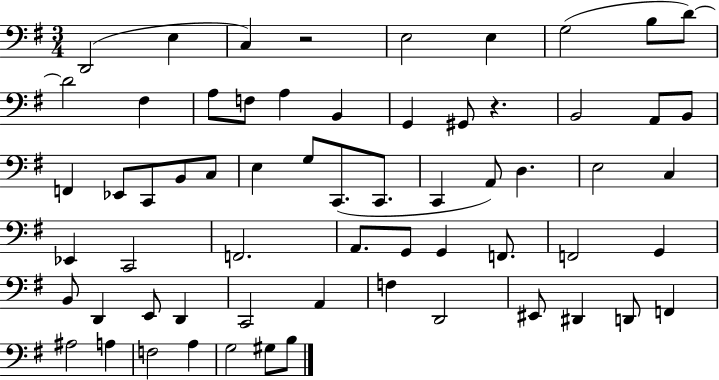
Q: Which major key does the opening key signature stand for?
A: G major